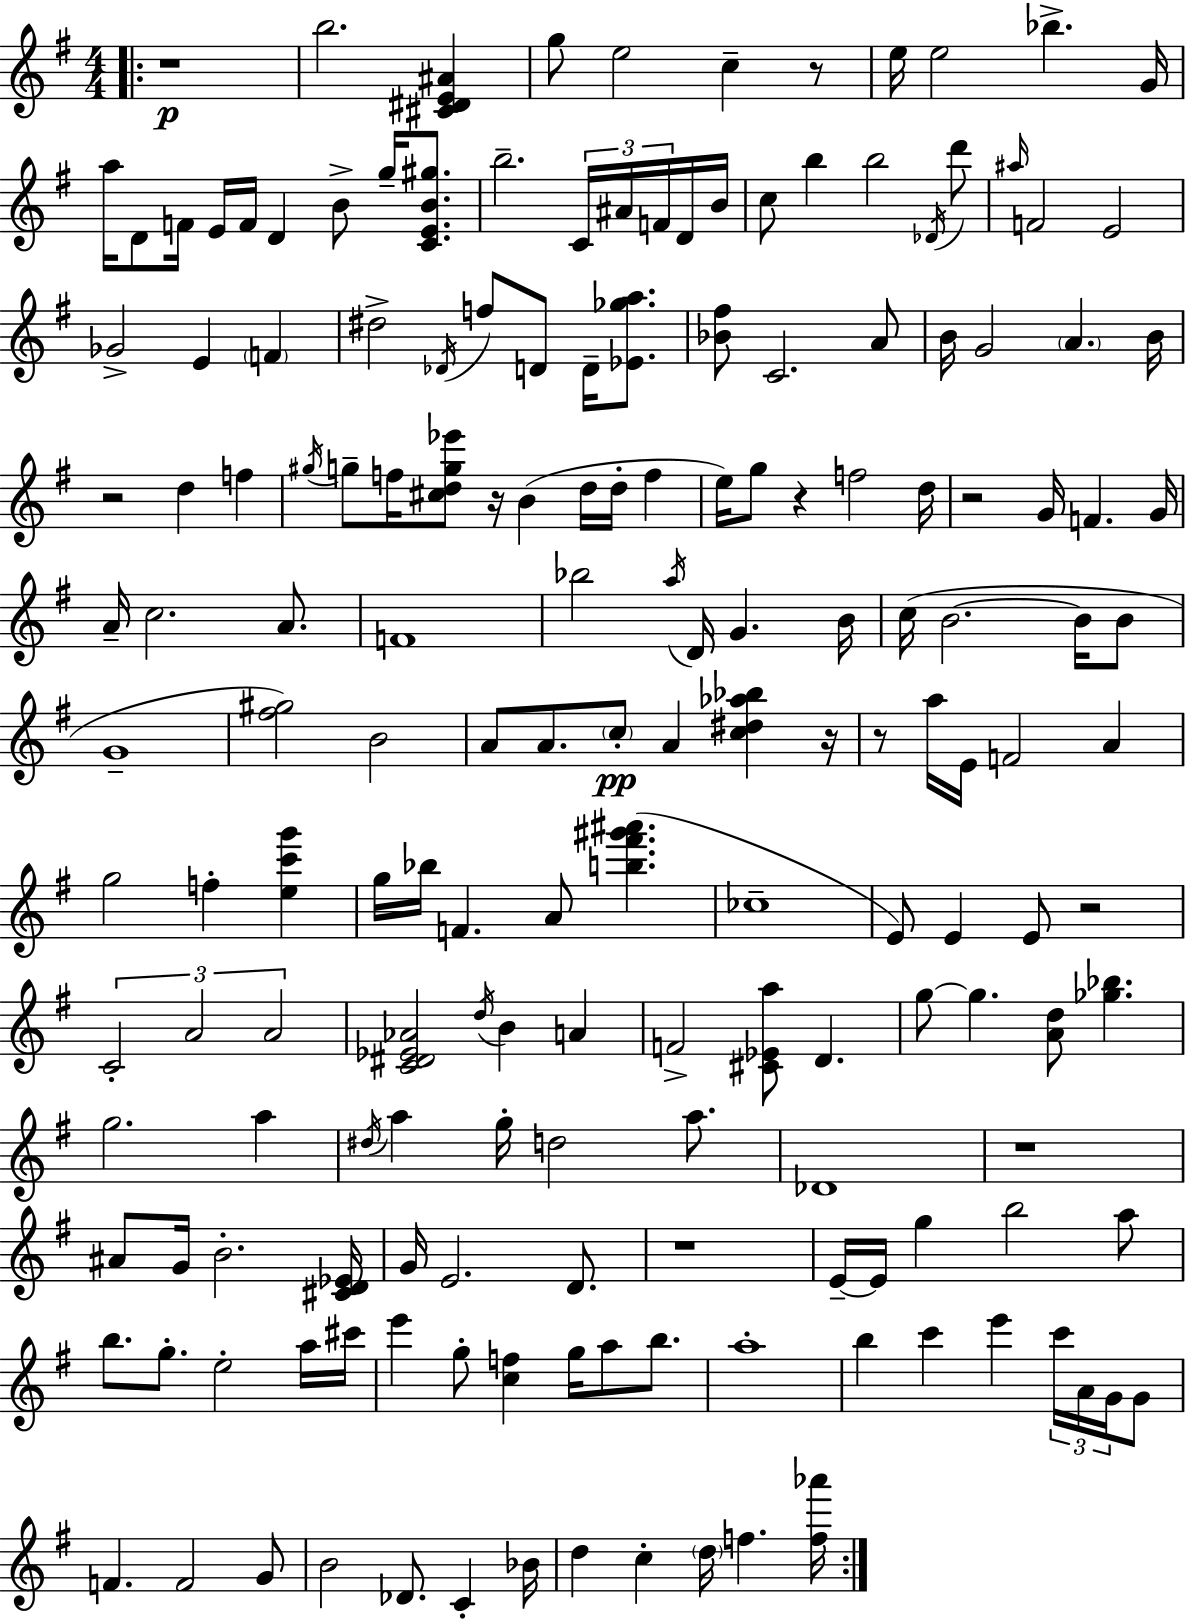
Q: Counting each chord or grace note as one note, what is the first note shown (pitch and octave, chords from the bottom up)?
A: B5